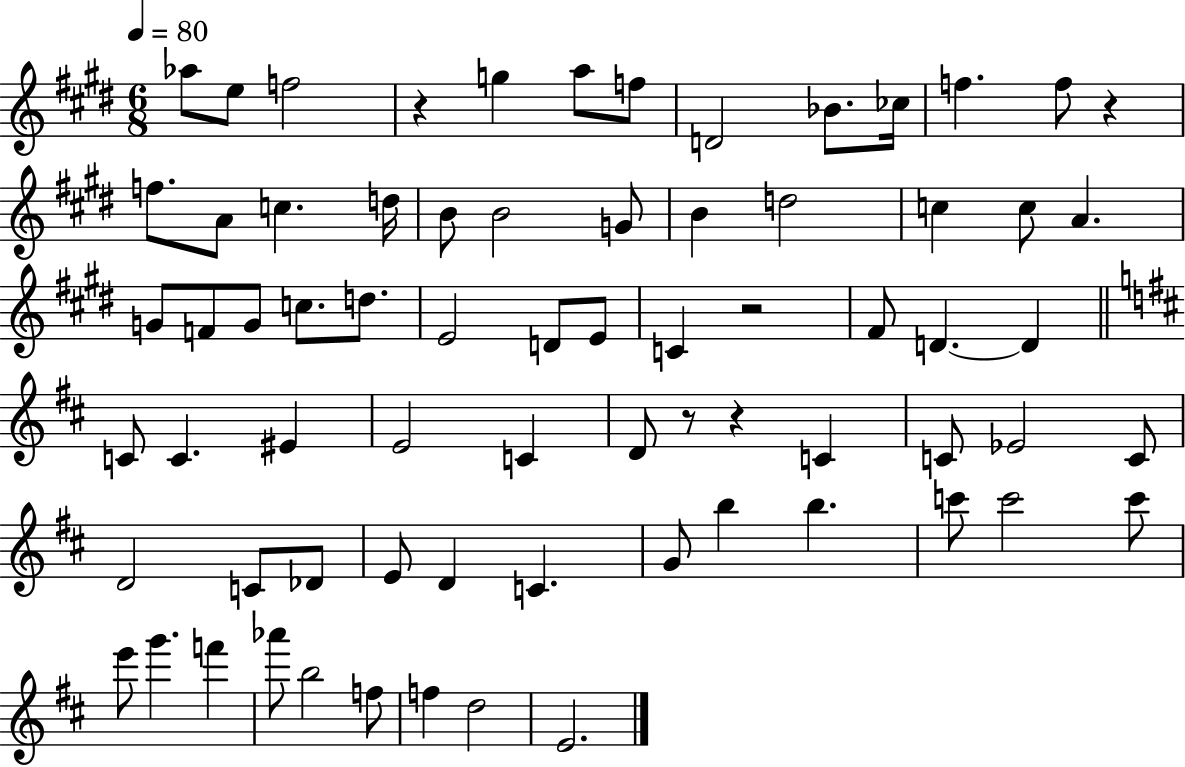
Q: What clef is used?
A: treble